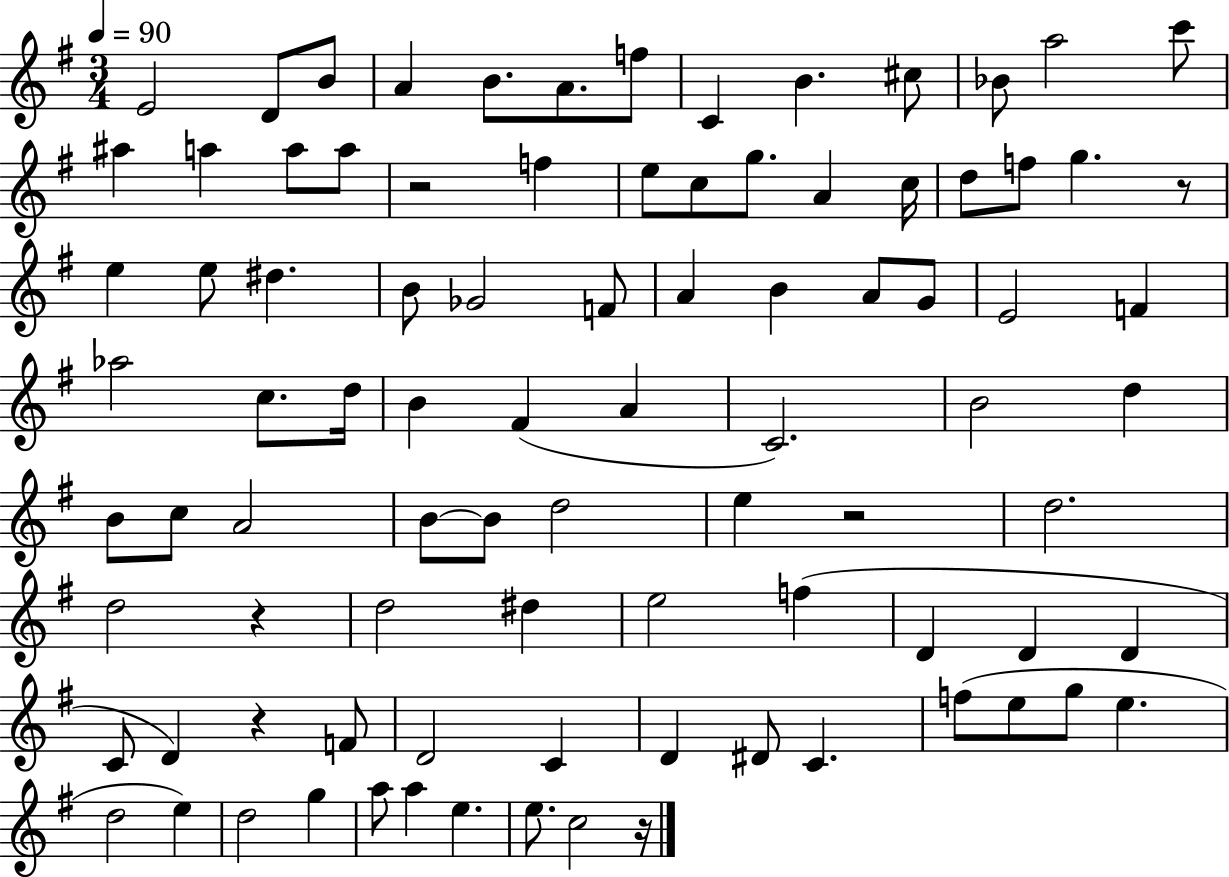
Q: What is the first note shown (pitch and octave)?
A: E4